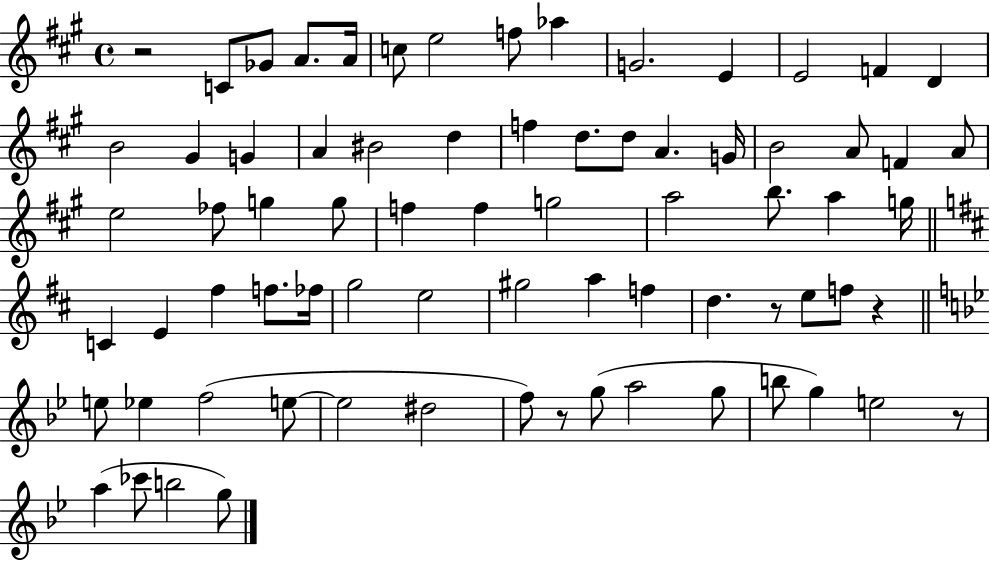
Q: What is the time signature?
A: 4/4